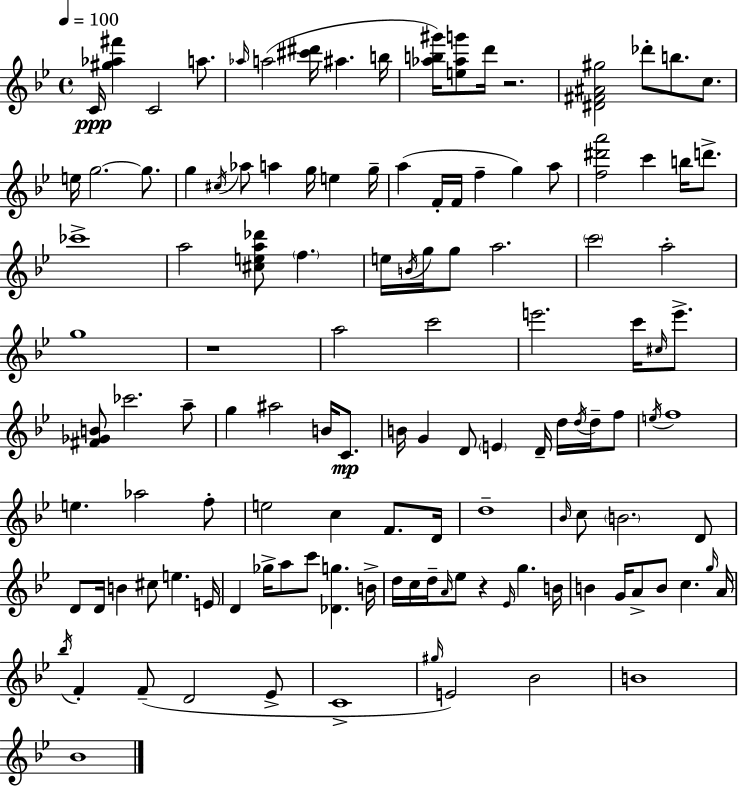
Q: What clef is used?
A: treble